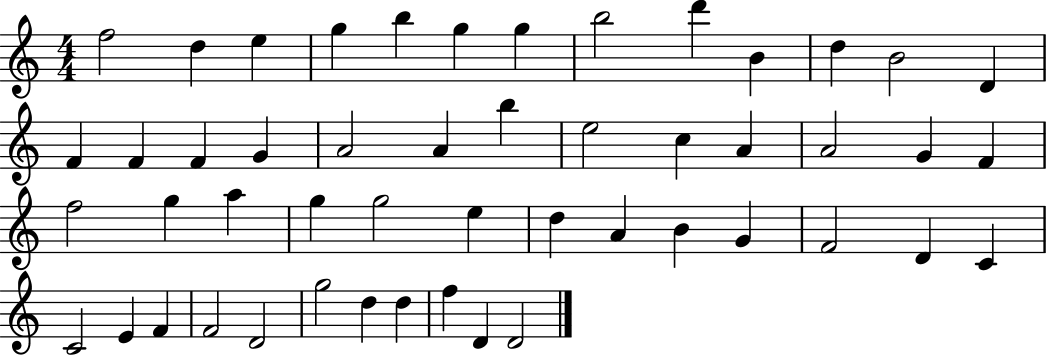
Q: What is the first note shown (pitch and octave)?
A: F5